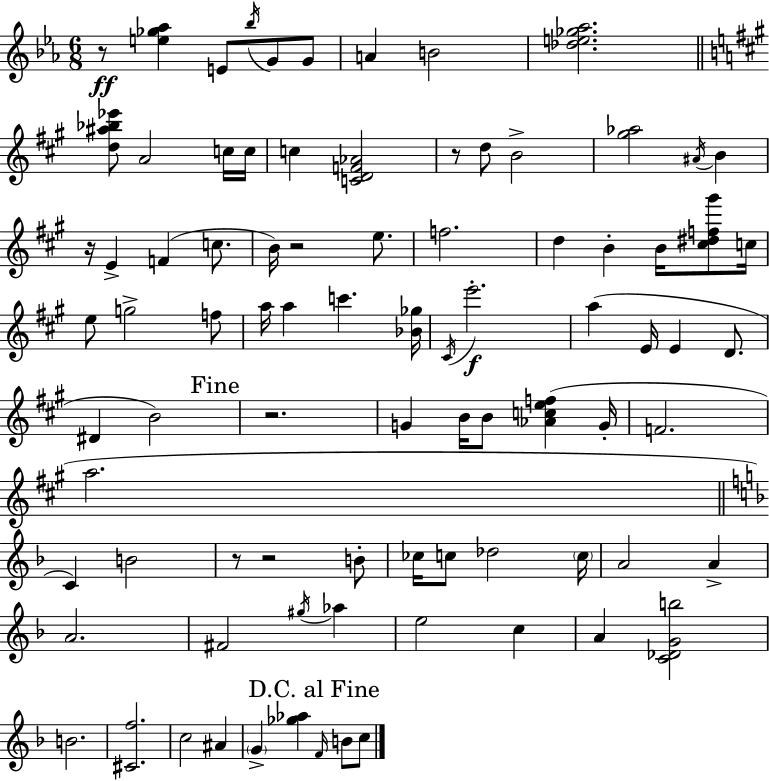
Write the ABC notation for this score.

X:1
T:
M:6/8
L:1/8
K:Eb
!ff!z [=e_ga]2 =E {/b/2} =G =G | =A2 =B4 | [_d=e_ga]6 ||
K:A
[d^a_b_e'] =A4 =c/2 =c/2 | =c2 [=CD=F_A]4 | z d !accent!B4 | [g_a]4 {/^A/2} B2 |
z/2 !accent!E2 (=F2 =c3/2 | B/2) z4 e3/2 | =f6 | d2 .B2 B/2 [c^d=fg'] =c/2 |
e !accent!=g4 =f | a/2 a2 =c'3 [_B_g]/2 | {/C/2} !f!.e'6 | (a2 E/2 E2 D3/2 |
^D2 B4) "^Fine"| z6 | =G2 B/2 B ([_A=ce=f]2 .=G/2 | =F6 |
a6 ||
K:F
C2) =B4 | z z4 .=B | _c/2 =c _d4 =c/2 | A4 !accent!A2 |
A6 | ^F4 {/^g/2} _a2 | e4 c2 | A2 [C_DG=b]4 |
=B6 | [^Cf]6 | c4 ^A2 | !accent!G2 [_g_a]2 {F/2} =B c "^D.C. al Fine"|]